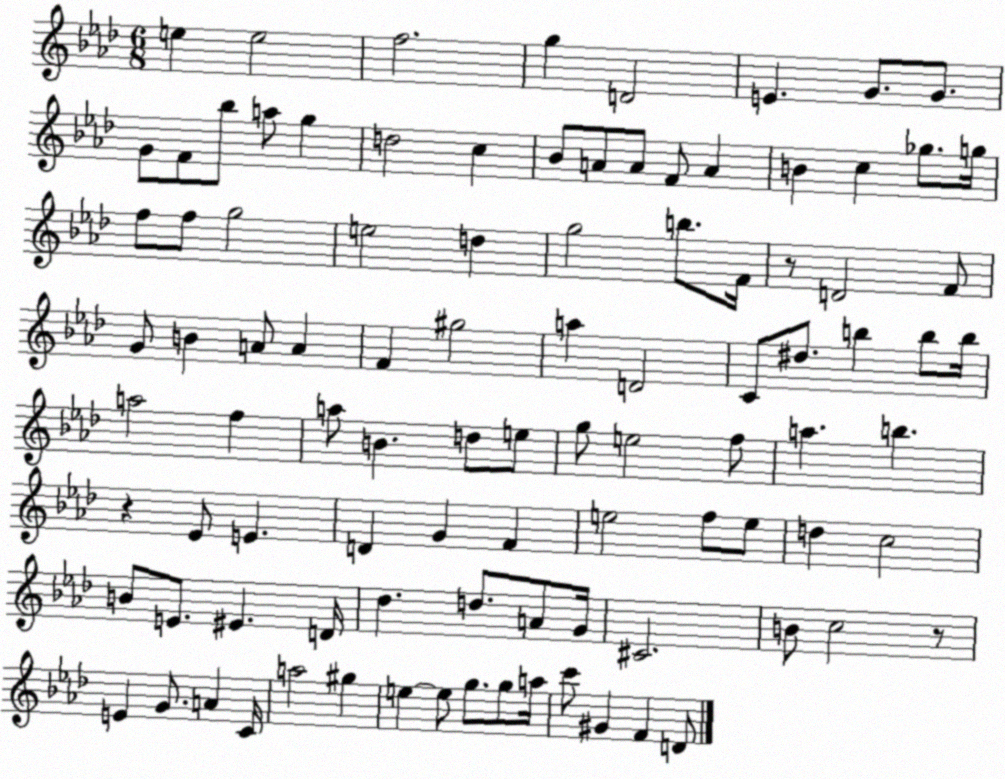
X:1
T:
M:6/8
L:1/8
K:Ab
=e2 =e4 | f6 | g2 =D4 | =E3 G3/2 G3/2 |
G F b =a g2 | =d4 c2 | B =A =A F =A2 | =B2 c2 _g3/2 =g/2 |
f f g4 | =e4 =d2 | g4 =b3/2 F/2 | z =D4 F |
G =B2 =A =A2 | F2 ^g4 | =a2 =D4 | C ^d3/2 =b2 =b =b/2 |
=a4 f2 | =a =B3 =d =e | g =e4 f | =a3 =b3 |
z2 E =E3 | =D2 G2 F2 | =e4 f =e | =d2 c4 |
=B =E3/2 ^E3 =D/2 | d3 =d3/2 =A G/2 | ^C6 | =B c4 z |
=E2 G3/2 =A2 C/2 | =a4 ^g2 | =e2- =e g3/2 g =a/2 | c' ^G2 F2 =D |]